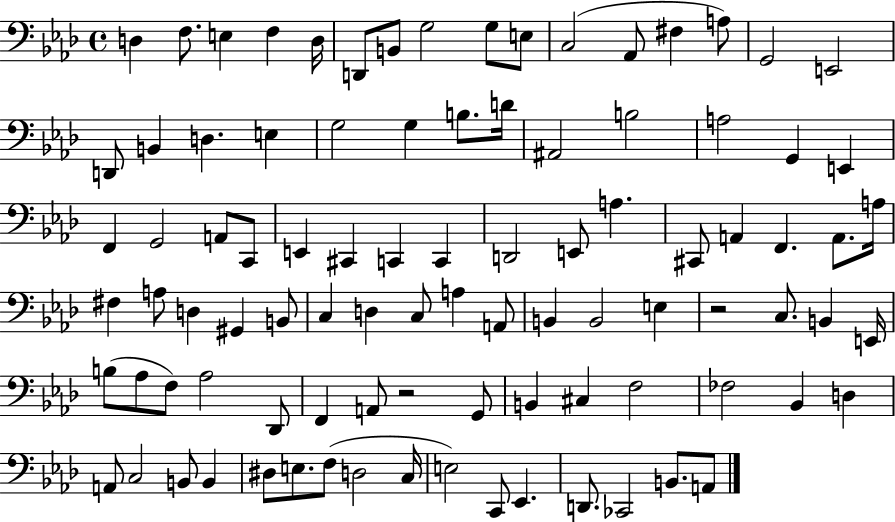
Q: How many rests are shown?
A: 2